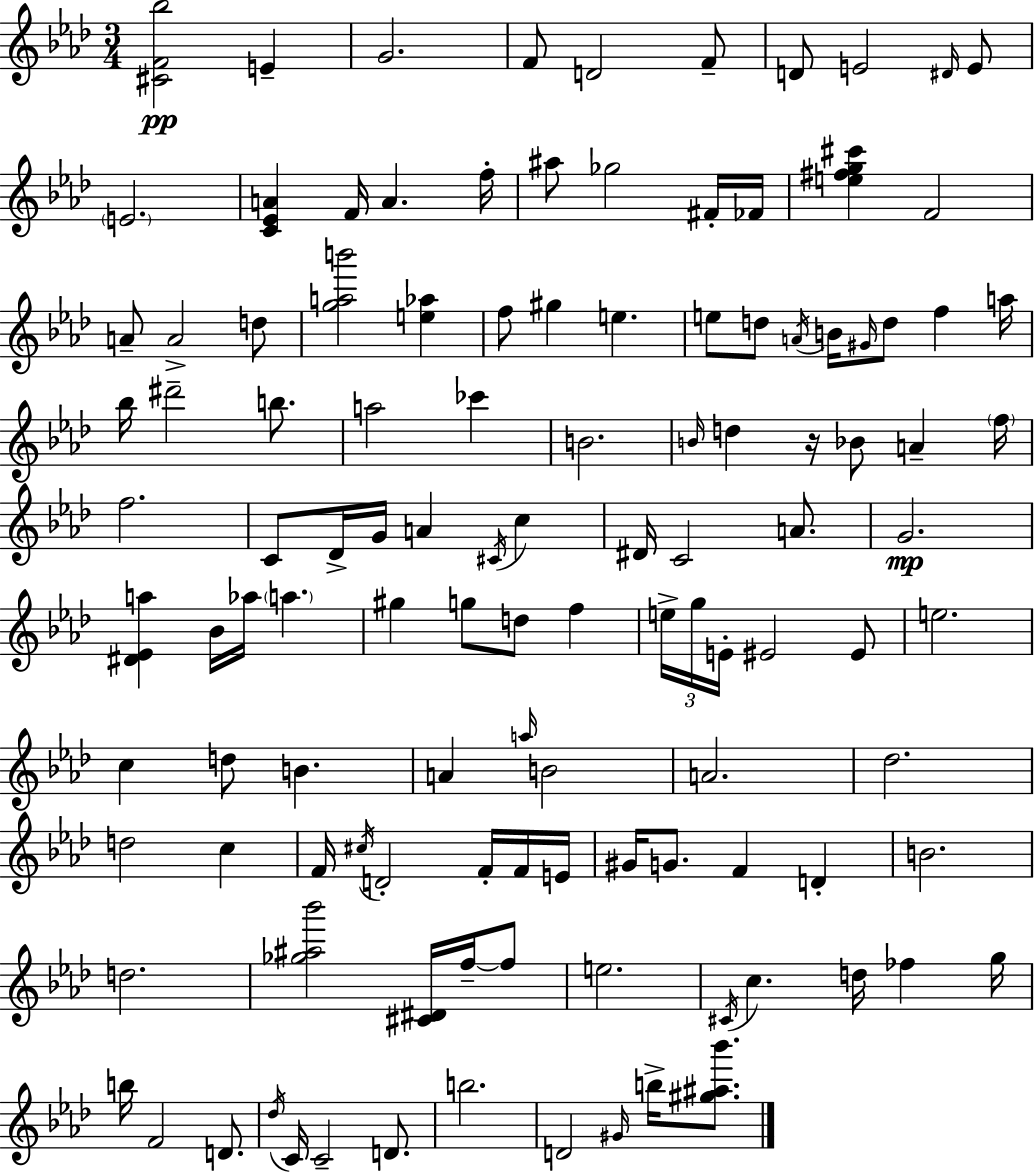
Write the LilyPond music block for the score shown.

{
  \clef treble
  \numericTimeSignature
  \time 3/4
  \key aes \major
  <cis' f' bes''>2\pp e'4-- | g'2. | f'8 d'2 f'8-- | d'8 e'2 \grace { dis'16 } e'8 | \break \parenthesize e'2. | <c' ees' a'>4 f'16 a'4. f''16-. | ais''8 ges''2 fis'16-. fes'16 | <e'' fis'' g'' cis'''>4 f'2 | \break a'8-- a'2-> d''8 | <g'' a'' b'''>2 <e'' aes''>4 | f''8 gis''4 e''4. | e''8 d''8 \acciaccatura { a'16 } b'16 \grace { gis'16 } d''8 f''4 a''16 | \break bes''16 dis'''2-- b''8. | a''2 ces'''4 | b'2. | \grace { b'16 } d''4 r16 bes'8 a'4-- \parenthesize f''16 | \break f''2. | c'8 des'16-> g'16 a'4 \acciaccatura { cis'16 } c''4 | dis'16 c'2 a'8. | g'2.\mp | \break <dis' ees' a''>4 bes'16 aes''16 \parenthesize a''4. | gis''4 g''8 d''8 f''4 | \tuplet 3/2 { e''16-> g''16 e'16-. } eis'2 eis'8 | e''2. | \break c''4 d''8 b'4. | a'4 \grace { a''16 } b'2 | a'2. | des''2. | \break d''2 c''4 | f'16 \acciaccatura { cis''16 } d'2-. f'16-. f'16 e'16 | gis'16 g'8. f'4 d'4-. | b'2. | \break d''2. | <ges'' ais'' bes'''>2 <cis' dis'>16 f''16--~ f''8 | e''2. | \acciaccatura { cis'16 } c''4. d''16 fes''4 g''16 | \break b''16 f'2 d'8. | \acciaccatura { des''16 } c'16 c'2-- d'8. | b''2. | d'2 \grace { gis'16 } b''16-> <gis'' ais'' bes'''>8. | \break \bar "|."
}